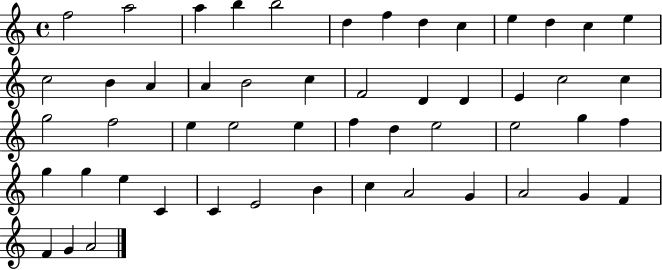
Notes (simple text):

F5/h A5/h A5/q B5/q B5/h D5/q F5/q D5/q C5/q E5/q D5/q C5/q E5/q C5/h B4/q A4/q A4/q B4/h C5/q F4/h D4/q D4/q E4/q C5/h C5/q G5/h F5/h E5/q E5/h E5/q F5/q D5/q E5/h E5/h G5/q F5/q G5/q G5/q E5/q C4/q C4/q E4/h B4/q C5/q A4/h G4/q A4/h G4/q F4/q F4/q G4/q A4/h